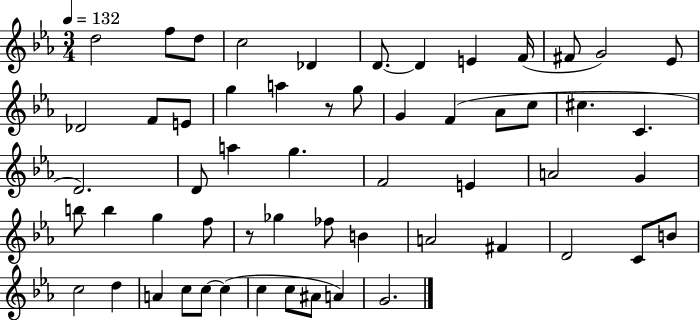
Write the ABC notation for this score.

X:1
T:
M:3/4
L:1/8
Q:1/4=132
K:Eb
d4 f d | c4 _D2 | D3/2- D2 =E2 (F/2 | ^F G4) E |
_D4 F =E | g2 =a2 z g | G2 (F2 A c | ^c3 =C3 |
D6) | D =a2 g3 | F4 =E2 | =A4 G2 |
=b =b2 g2 f | z _g2 _f =B2 | =A4 ^F2 | D4 C =B |
c4 d2 | =A2 c c- (c2 | c2 c ^A =A2) | G6 |]